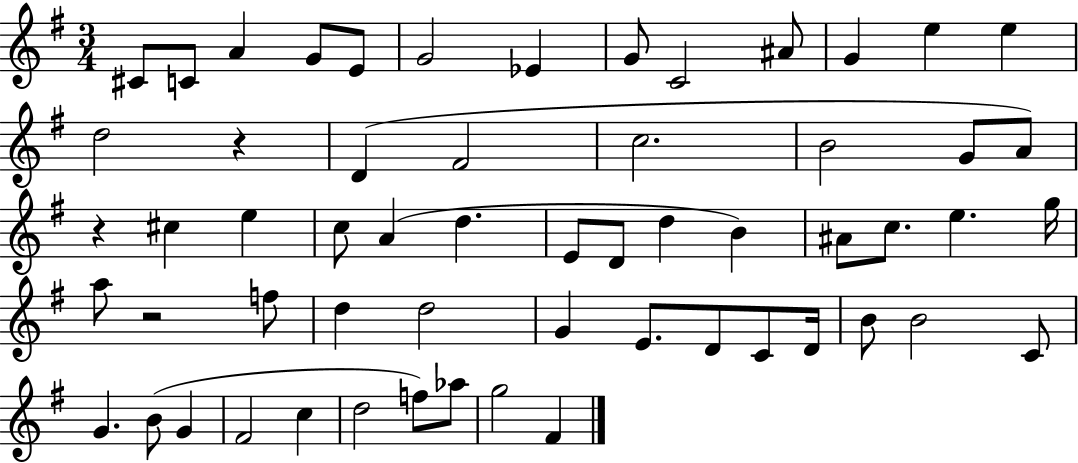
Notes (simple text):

C#4/e C4/e A4/q G4/e E4/e G4/h Eb4/q G4/e C4/h A#4/e G4/q E5/q E5/q D5/h R/q D4/q F#4/h C5/h. B4/h G4/e A4/e R/q C#5/q E5/q C5/e A4/q D5/q. E4/e D4/e D5/q B4/q A#4/e C5/e. E5/q. G5/s A5/e R/h F5/e D5/q D5/h G4/q E4/e. D4/e C4/e D4/s B4/e B4/h C4/e G4/q. B4/e G4/q F#4/h C5/q D5/h F5/e Ab5/e G5/h F#4/q